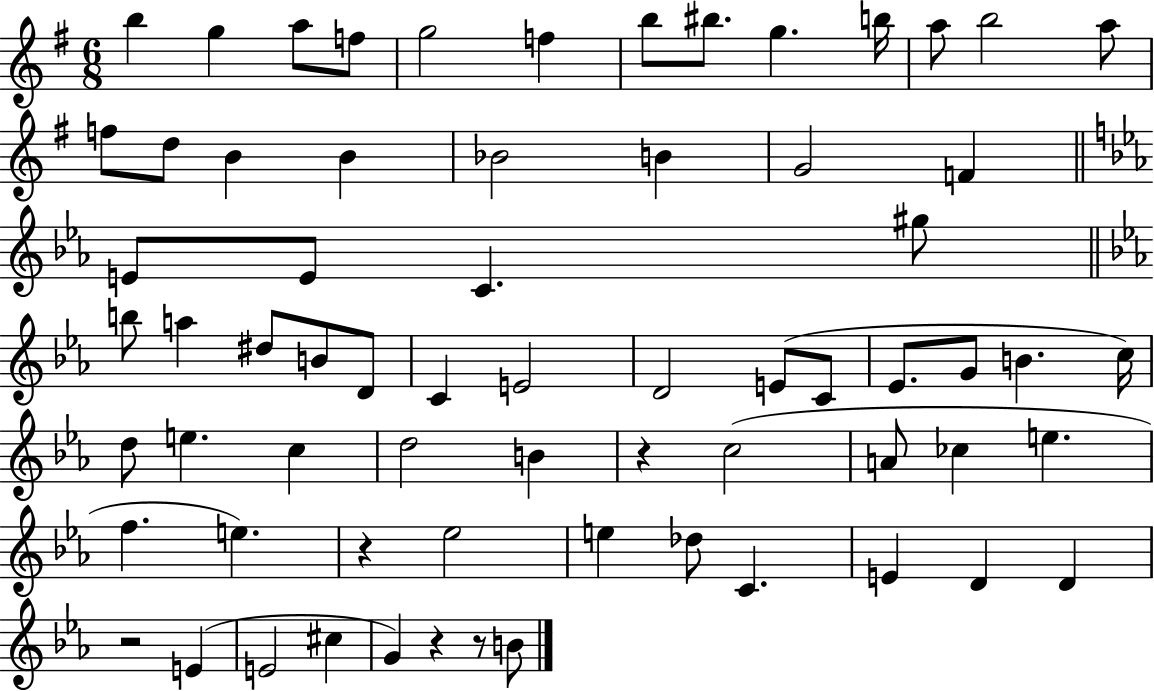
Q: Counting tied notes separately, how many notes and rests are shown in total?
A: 67